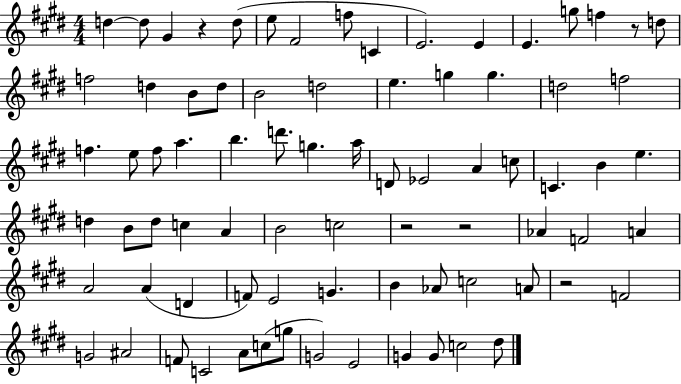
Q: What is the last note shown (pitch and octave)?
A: D#5